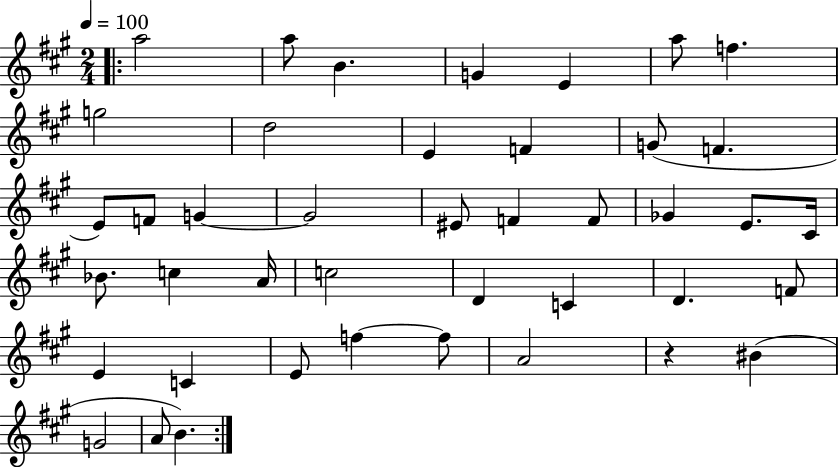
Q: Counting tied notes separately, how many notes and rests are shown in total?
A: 42